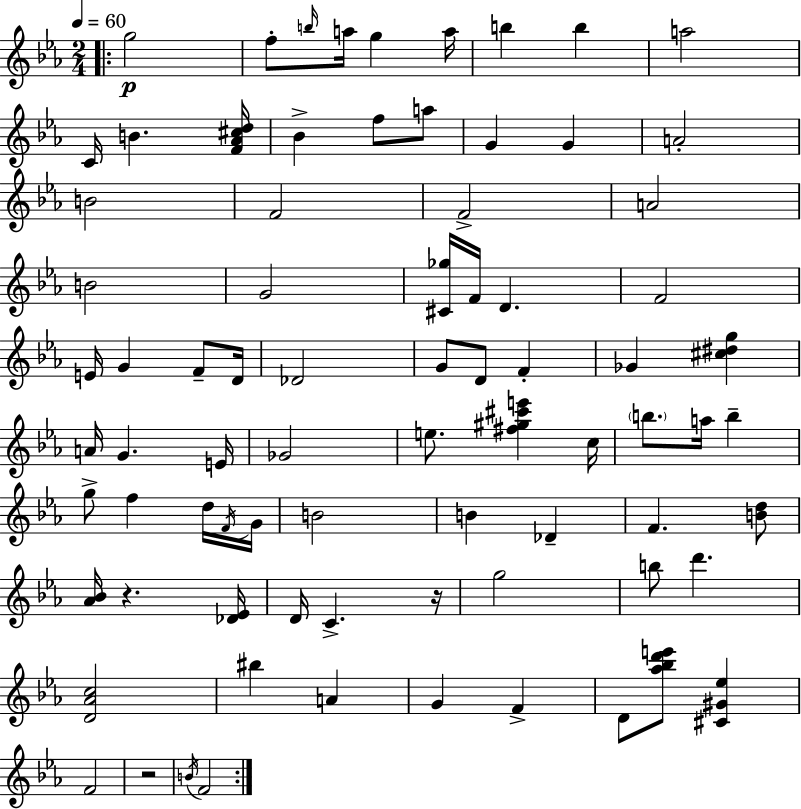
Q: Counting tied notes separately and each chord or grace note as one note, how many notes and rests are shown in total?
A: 79